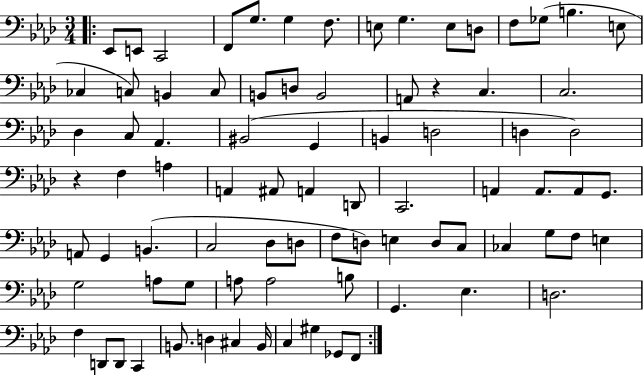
Eb2/e E2/e C2/h F2/e G3/e. G3/q F3/e. E3/e G3/q. E3/e D3/e F3/e Gb3/e B3/q. E3/e Cb3/q C3/e B2/q C3/e B2/e D3/e B2/h A2/e R/q C3/q. C3/h. Db3/q C3/e Ab2/q. B#2/h G2/q B2/q D3/h D3/q D3/h R/q F3/q A3/q A2/q A#2/e A2/q D2/e C2/h. A2/q A2/e. A2/e G2/e. A2/e G2/q B2/q. C3/h Db3/e D3/e F3/e D3/e E3/q D3/e C3/e Cb3/q G3/e F3/e E3/q G3/h A3/e G3/e A3/e A3/h B3/e G2/q. Eb3/q. D3/h. F3/q D2/e D2/e C2/q B2/e. D3/q C#3/q B2/s C3/q G#3/q Gb2/e F2/e